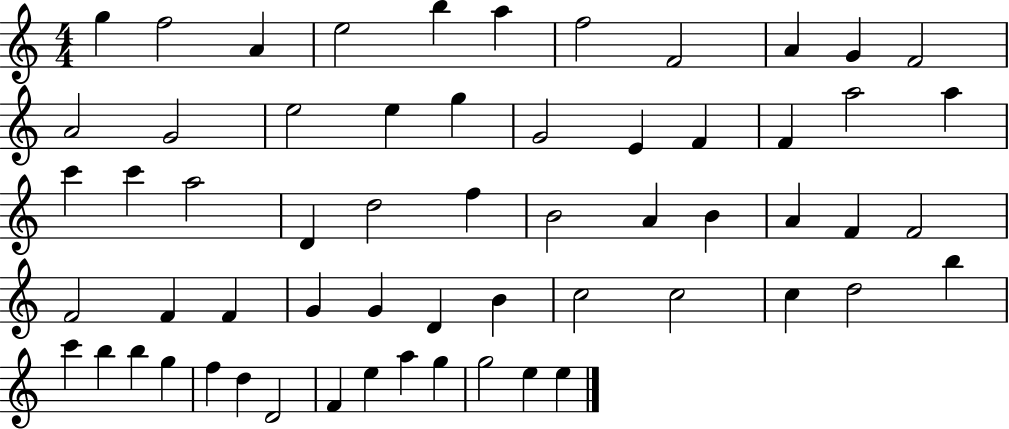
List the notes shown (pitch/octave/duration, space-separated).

G5/q F5/h A4/q E5/h B5/q A5/q F5/h F4/h A4/q G4/q F4/h A4/h G4/h E5/h E5/q G5/q G4/h E4/q F4/q F4/q A5/h A5/q C6/q C6/q A5/h D4/q D5/h F5/q B4/h A4/q B4/q A4/q F4/q F4/h F4/h F4/q F4/q G4/q G4/q D4/q B4/q C5/h C5/h C5/q D5/h B5/q C6/q B5/q B5/q G5/q F5/q D5/q D4/h F4/q E5/q A5/q G5/q G5/h E5/q E5/q